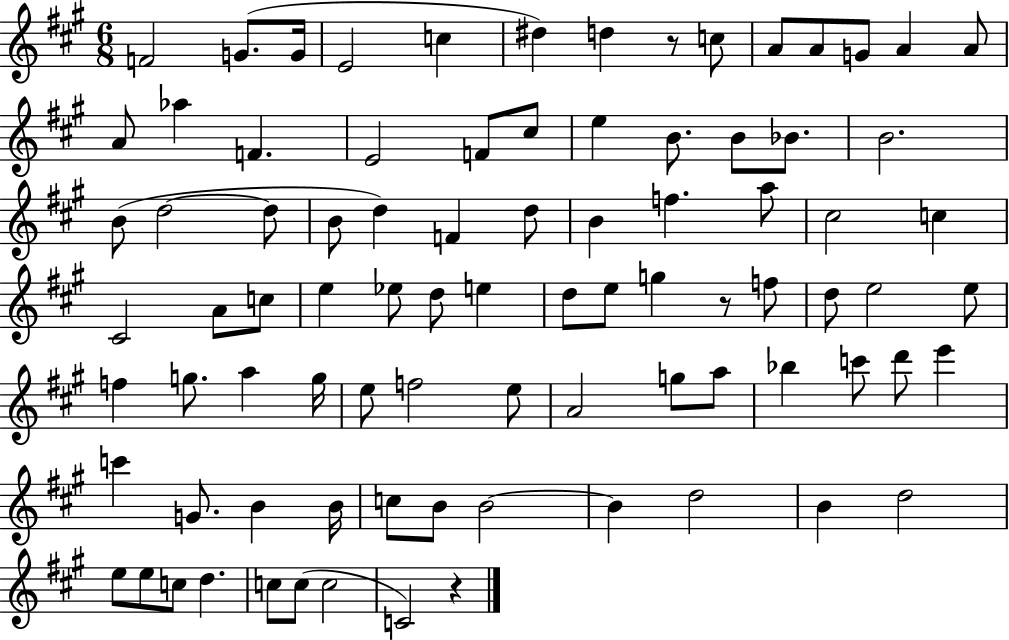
F4/h G4/e. G4/s E4/h C5/q D#5/q D5/q R/e C5/e A4/e A4/e G4/e A4/q A4/e A4/e Ab5/q F4/q. E4/h F4/e C#5/e E5/q B4/e. B4/e Bb4/e. B4/h. B4/e D5/h D5/e B4/e D5/q F4/q D5/e B4/q F5/q. A5/e C#5/h C5/q C#4/h A4/e C5/e E5/q Eb5/e D5/e E5/q D5/e E5/e G5/q R/e F5/e D5/e E5/h E5/e F5/q G5/e. A5/q G5/s E5/e F5/h E5/e A4/h G5/e A5/e Bb5/q C6/e D6/e E6/q C6/q G4/e. B4/q B4/s C5/e B4/e B4/h B4/q D5/h B4/q D5/h E5/e E5/e C5/e D5/q. C5/e C5/e C5/h C4/h R/q